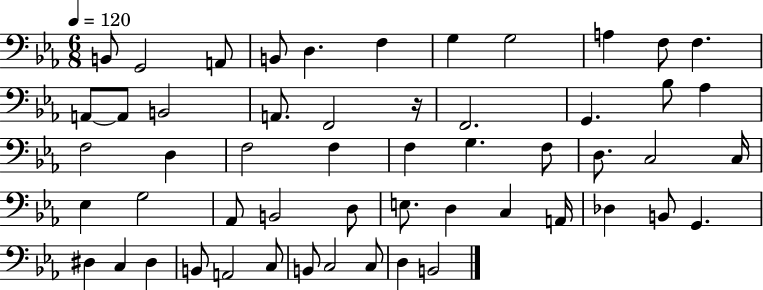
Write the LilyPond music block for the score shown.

{
  \clef bass
  \numericTimeSignature
  \time 6/8
  \key ees \major
  \tempo 4 = 120
  b,8 g,2 a,8 | b,8 d4. f4 | g4 g2 | a4 f8 f4. | \break a,8~ a,8 b,2 | a,8. f,2 r16 | f,2. | g,4. bes8 aes4 | \break f2 d4 | f2 f4 | f4 g4. f8 | d8. c2 c16 | \break ees4 g2 | aes,8 b,2 d8 | e8. d4 c4 a,16 | des4 b,8 g,4. | \break dis4 c4 dis4 | b,8 a,2 c8 | b,8 c2 c8 | d4 b,2 | \break \bar "|."
}